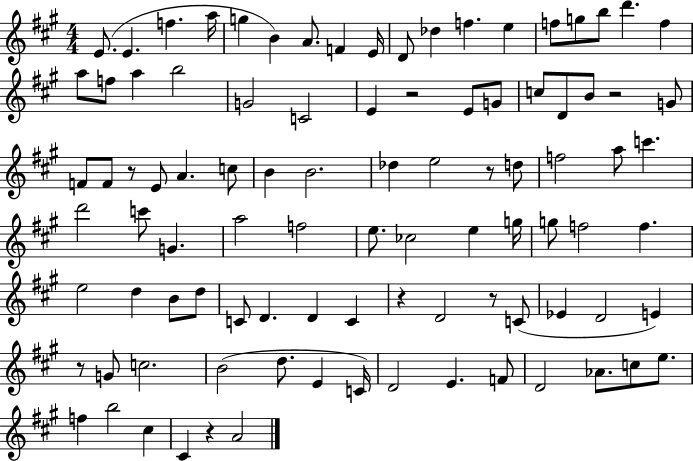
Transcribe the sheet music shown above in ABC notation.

X:1
T:
M:4/4
L:1/8
K:A
(E3/2 E3 =f3 a/2 | =g2 B2) A3/2 =F2 E/2 | D _d2 =f3 e2 | =f =g b d'3 =f2 |
a =f a2 b4 | =G4 =C4 | E2 z4 E =G | =c D B z4 =G |
=F =F z E A3 =c | B2 B6 | _d2 e4 z =d | =f4 a =c'3 |
d'4 =c' =G3 | a4 =f4 | e3/2 _c4 e2 =g/2 | =g =f4 =f3 |
e4 d2 B d | =C D3 D2 =C2 | z2 D4 z (=C | _E2 D4 =E2) |
z =G =c6 | (B4 d3/2 E2 =C/2) | D4 E3 =F | D4 _A3/2 =c e3/2 |
=f2 b4 c2 | C2 z2 A4 |]